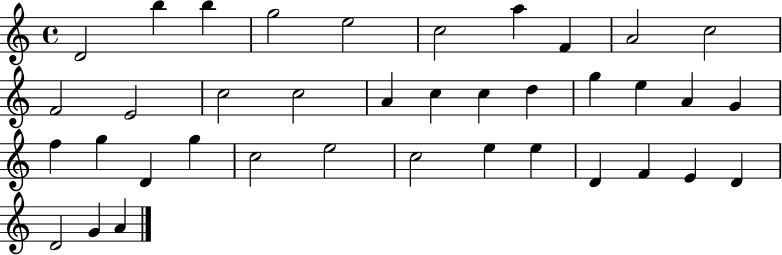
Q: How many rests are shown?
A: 0